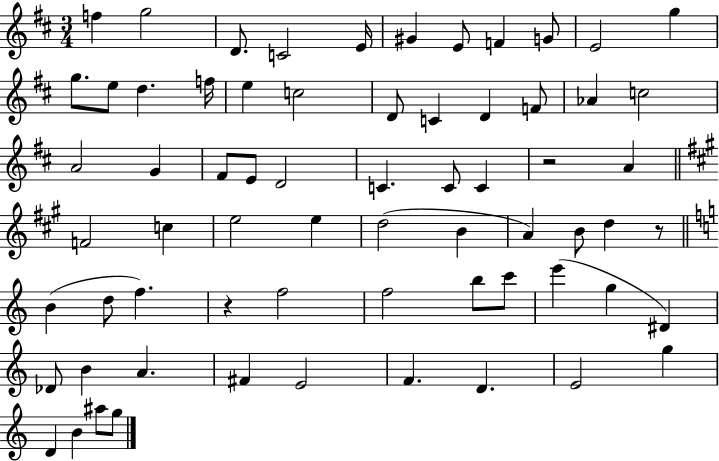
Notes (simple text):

F5/q G5/h D4/e. C4/h E4/s G#4/q E4/e F4/q G4/e E4/h G5/q G5/e. E5/e D5/q. F5/s E5/q C5/h D4/e C4/q D4/q F4/e Ab4/q C5/h A4/h G4/q F#4/e E4/e D4/h C4/q. C4/e C4/q R/h A4/q F4/h C5/q E5/h E5/q D5/h B4/q A4/q B4/e D5/q R/e B4/q D5/e F5/q. R/q F5/h F5/h B5/e C6/e E6/q G5/q D#4/q Db4/e B4/q A4/q. F#4/q E4/h F4/q. D4/q. E4/h G5/q D4/q B4/q A#5/e G5/e